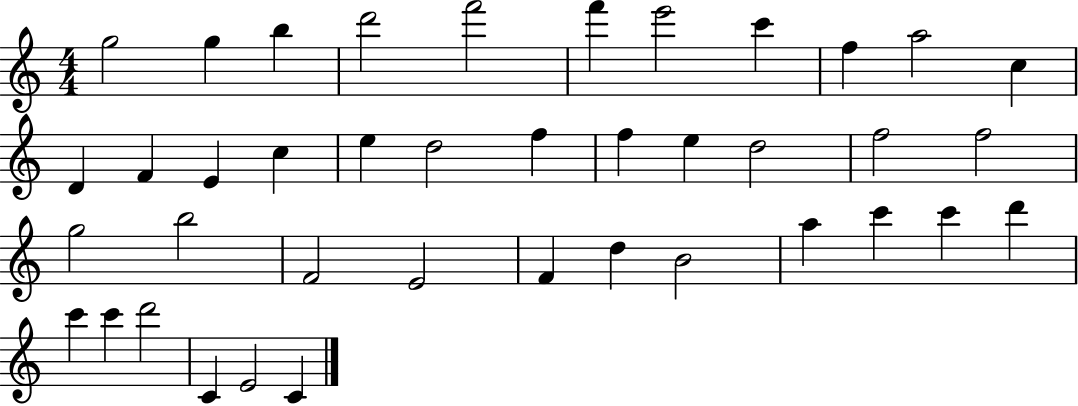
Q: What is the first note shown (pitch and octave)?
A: G5